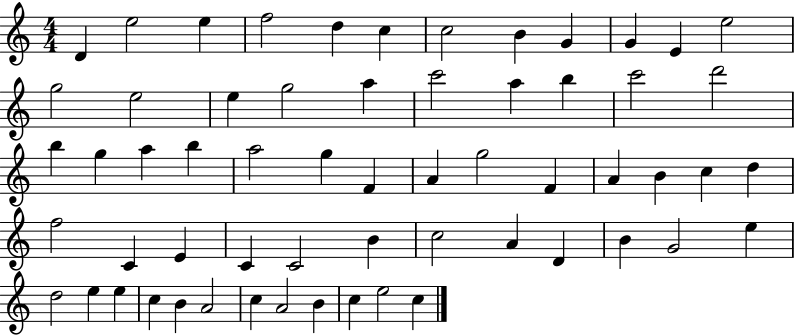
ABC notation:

X:1
T:
M:4/4
L:1/8
K:C
D2 e4 e2 | f4 d2 c2 | c4 B2 G2 | G2 E2 e4 |
g4 e4 | e2 g4 a2 | c'4 a2 b2 | c'4 d'4 |
b2 g2 a2 b2 | a4 g2 F2 | A2 g4 F2 | A2 B2 c2 d2 |
f4 C2 E2 | C2 C4 B2 | c4 A2 D2 | B2 G4 e2 |
d4 e2 e2 | c2 B2 A4 | c2 A4 B2 | c2 e4 c2 |]